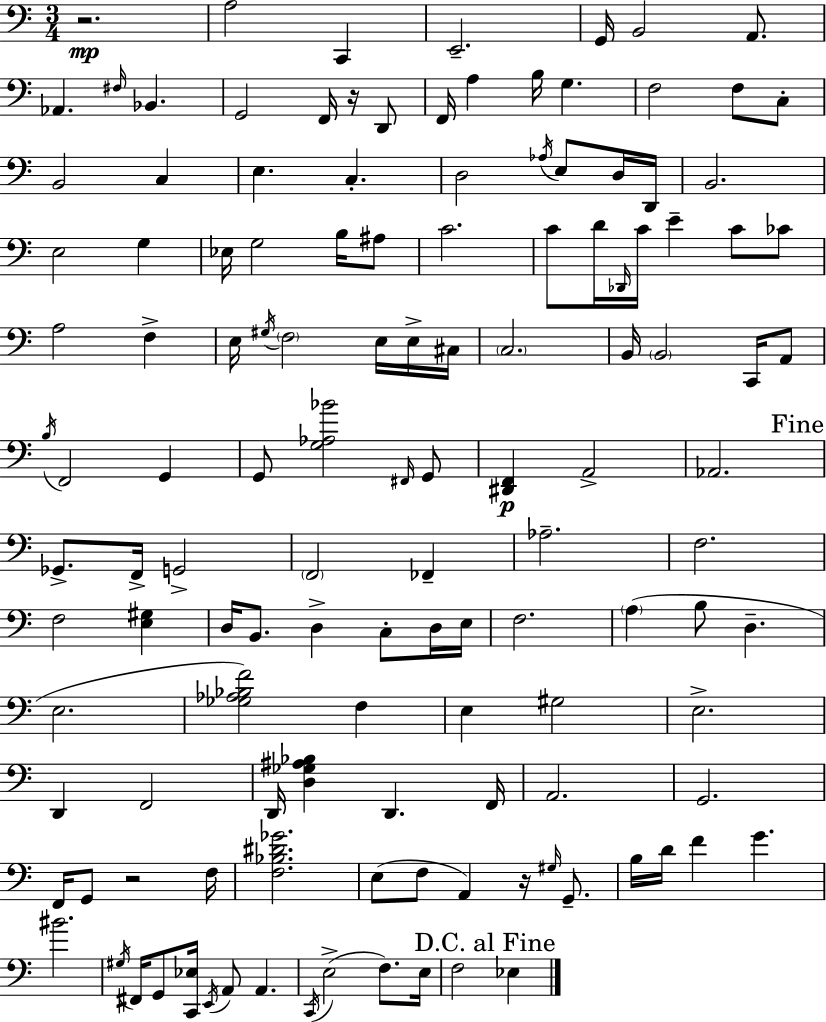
X:1
T:
M:3/4
L:1/8
K:Am clef=bass
!mp!z6 | A,4 C,,2 | !tenuto!E,,6 | G,,/2 B,,4 A,,3/2 |
_A,,3 {^F,/2} _B,,3 | G,,4 F,,/2 z/2 D,, | F,,/2 A,2 B,/2 G,3 | F,4 F, .C, |
B,,4 C,2 | E,3 .C,3 | D,4 {/_A,/2} E, D,/2 D,,/2 | B,,6 |
E,4 G,2 | _E,/2 G,4 B,/2 ^A, | C6 | C D/2 {_D,,/2} C/2 !tenuto!E2 C _C |
A,4 !accent!F,2 | E,/2 {/^G,/2} F,4 E,/2 !accent!E,/2 ^C,/2 | C,6 | B,,/2 B,,4 C,,/2 A,, |
{/B,/2} F,,4 G,,2 | G,, [G,_A,_B]4 {^F,,/2} G,, | !p![^D,,F,,]2 !accent!A,,4 | _A,,6 "^Fine"|
!accent!_G,,3/2 !accent!F,,/2 !accent!=G,,4 | F,,4 !tenuto!_F,,2 | !tenuto!_A,6 | F,6 |
F,4 [E,^G,]2 | D,/2 B,,3/2 !accent!D,2 .C, D,/2 E,/2 | F,6 | (A,2 B, !tenuto!D,3 |
E,6 | [_G,_A,_B,F]4) F,2 | E,2 ^G,4 | !accent!E,6 |
D,,2 F,,4 | D,,/2 [D,_G,^A,_B,]2 D,,3 F,,/2 | A,,6 | G,,6 |
F,,/2 G,, z4 F,/2 | [F,_B,^D_G]6 | (E, F, A,,2) z/2 {^G,/2} !tenuto!=G,,3/2 | B,/2 D/2 F2 G3 |
^B6 | {/^G,/2} ^F,,/2 =G,, [C,,_E,]/2 {/=E,,/2} A,, A,,3 | {/C,,/2} (!accent!E,4 F,3/2) E,/2 | F,4 _E,2 "^D.C. al Fine"|]